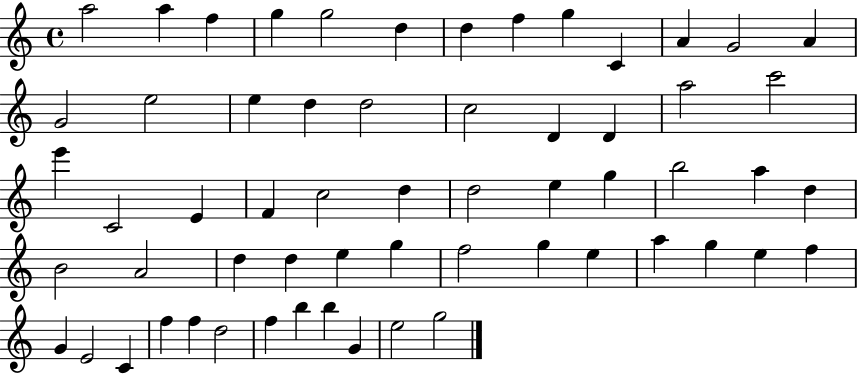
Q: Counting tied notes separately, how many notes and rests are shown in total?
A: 60